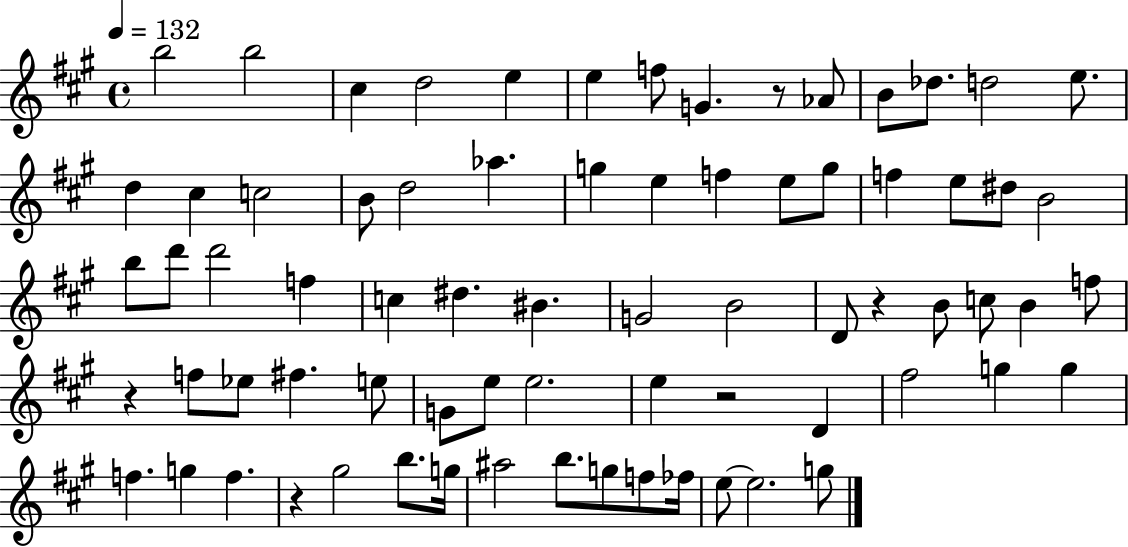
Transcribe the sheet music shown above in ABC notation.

X:1
T:
M:C
L:1/8
Q:1/4=132
K:A
b4 b4 | c2 d4 e2 | e2 =f =G3 z _A | B _d3/2 =d4 e3/2 |
d2 c2 =c4 | B d4 _a3 | =g2 e2 =f2 e =g | =f2 e ^d B4 |
b d' d'4 =f2 | =c2 ^d3 ^B3 | =G4 B4 | D z2 B =c B2 =f |
z2 =f _e ^f3 =e | =G e e6 | e2 z4 D2 | f4 =g2 =g2 |
=f3 =g2 =f3 | z2 g4 b3/2 =g/2 | ^a4 b3/2 =g =f _f/2 | e- e6 =g |]